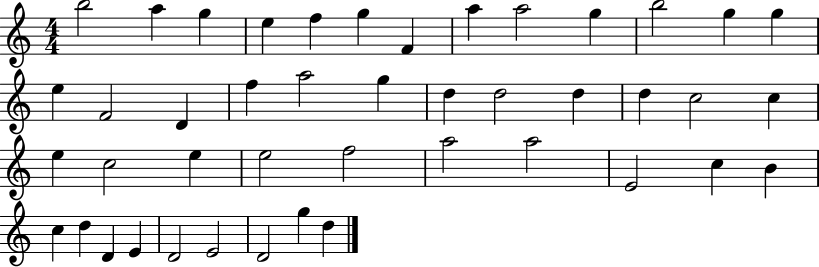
X:1
T:
M:4/4
L:1/8
K:C
b4 a2 g2 | e2 f2 g2 F2 | a2 a4 g2 | b4 g2 g2 |
e2 F4 D2 | f2 a4 g2 | d2 d4 d2 | d2 c4 c2 |
e2 c4 e2 | e4 f4 | a4 a4 | E4 c2 B2 |
c2 d2 D2 E2 | D4 E4 | D4 g2 d2 |]